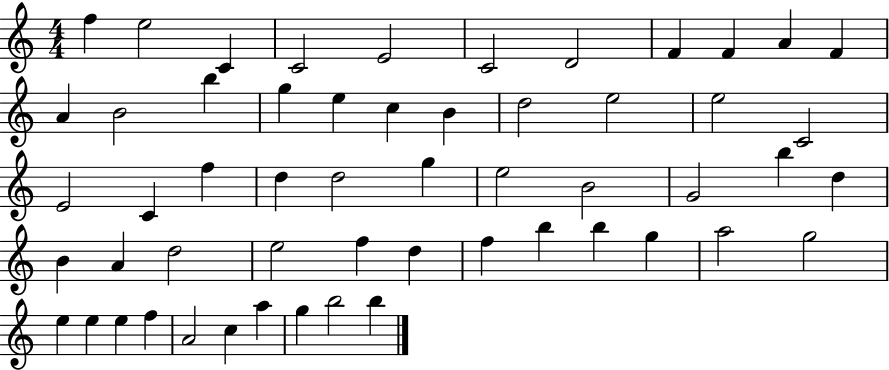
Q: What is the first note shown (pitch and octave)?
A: F5